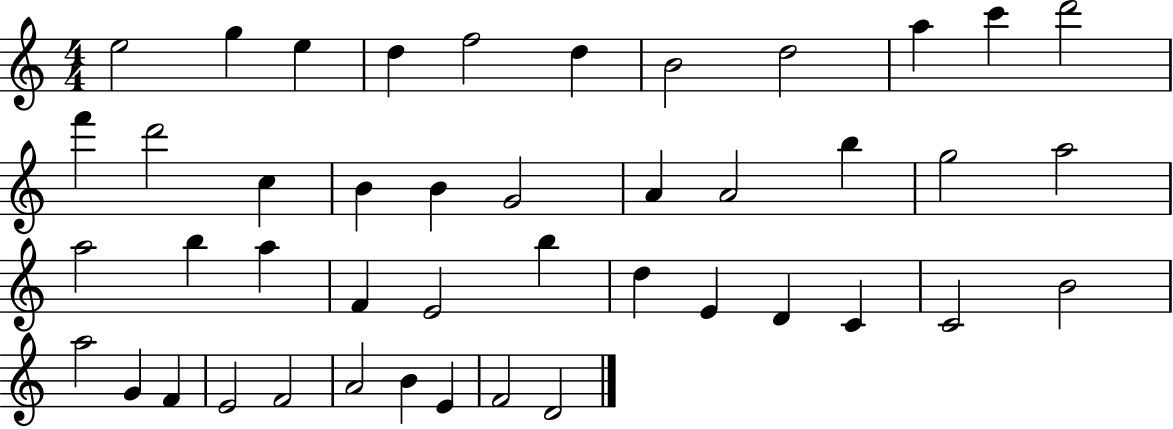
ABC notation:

X:1
T:
M:4/4
L:1/8
K:C
e4 g2 e2 | d2 f4 d2 | B4 d4 | a2 c'2 d'4 |
f'2 d'4 c2 | B2 B2 G4 | A2 A4 b2 | g4 a4 |
a4 b2 a2 | F2 E4 b2 | d2 E2 D2 C2 | C4 B4 |
a4 G2 F2 | E4 F4 | A4 B2 E2 | F4 D4 |]